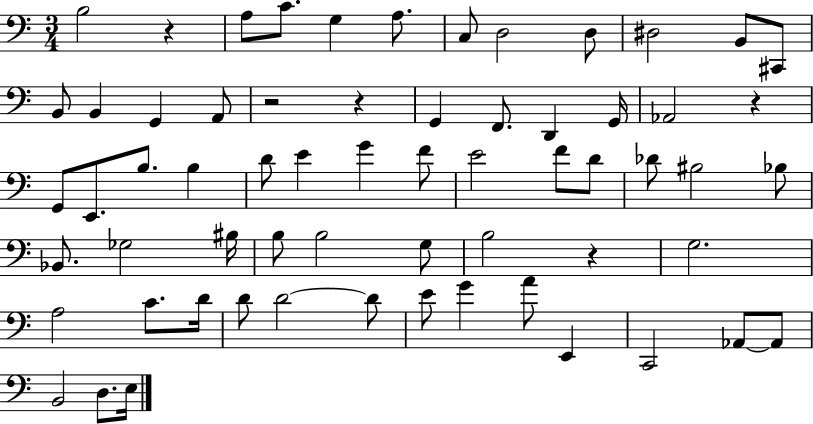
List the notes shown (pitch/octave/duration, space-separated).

B3/h R/q A3/e C4/e. G3/q A3/e. C3/e D3/h D3/e D#3/h B2/e C#2/e B2/e B2/q G2/q A2/e R/h R/q G2/q F2/e. D2/q G2/s Ab2/h R/q G2/e E2/e. B3/e. B3/q D4/e E4/q G4/q F4/e E4/h F4/e D4/e Db4/e B#3/h Bb3/e Bb2/e. Gb3/h B#3/s B3/e B3/h G3/e B3/h R/q G3/h. A3/h C4/e. D4/s D4/e D4/h D4/e E4/e G4/q A4/e E2/q C2/h Ab2/e Ab2/e B2/h D3/e. E3/s